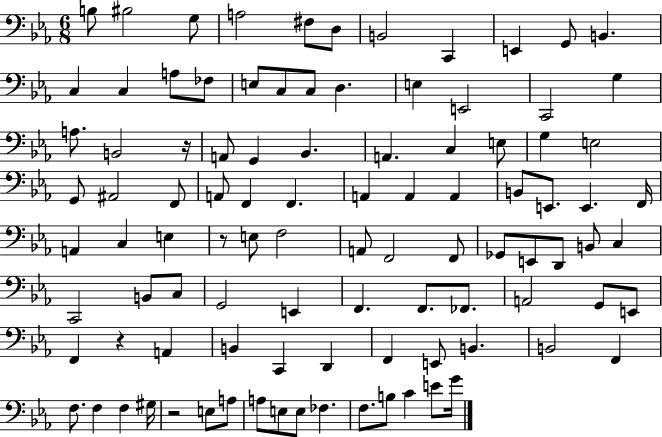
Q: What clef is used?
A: bass